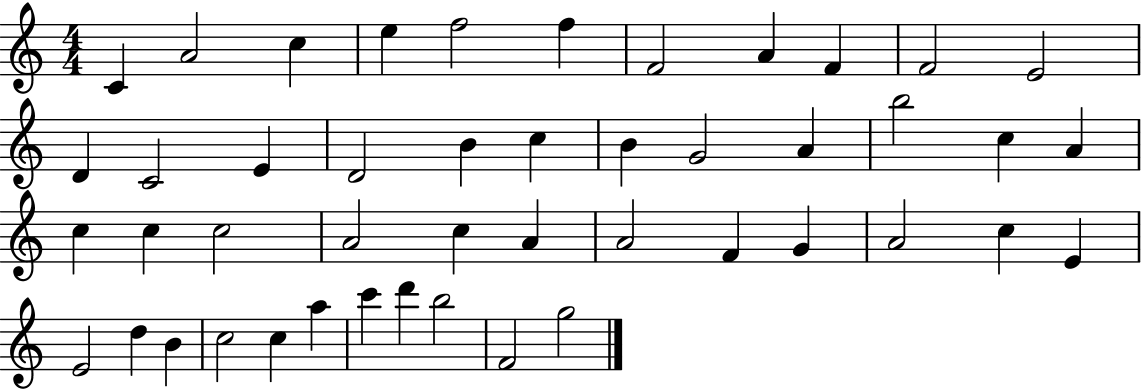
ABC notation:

X:1
T:
M:4/4
L:1/8
K:C
C2 A4 c2 | e2 f4 f2 | F4 A2 F2 | F4 E4 |
D2 C4 E2 | D4 B2 c2 | B2 G4 A2 | b4 c2 A2 |
c2 c2 c4 | A4 c2 A2 | A4 F2 G2 | A4 c2 E2 |
E4 d2 B2 | c4 c2 a2 | c'2 d'2 b4 | F4 g4 |]